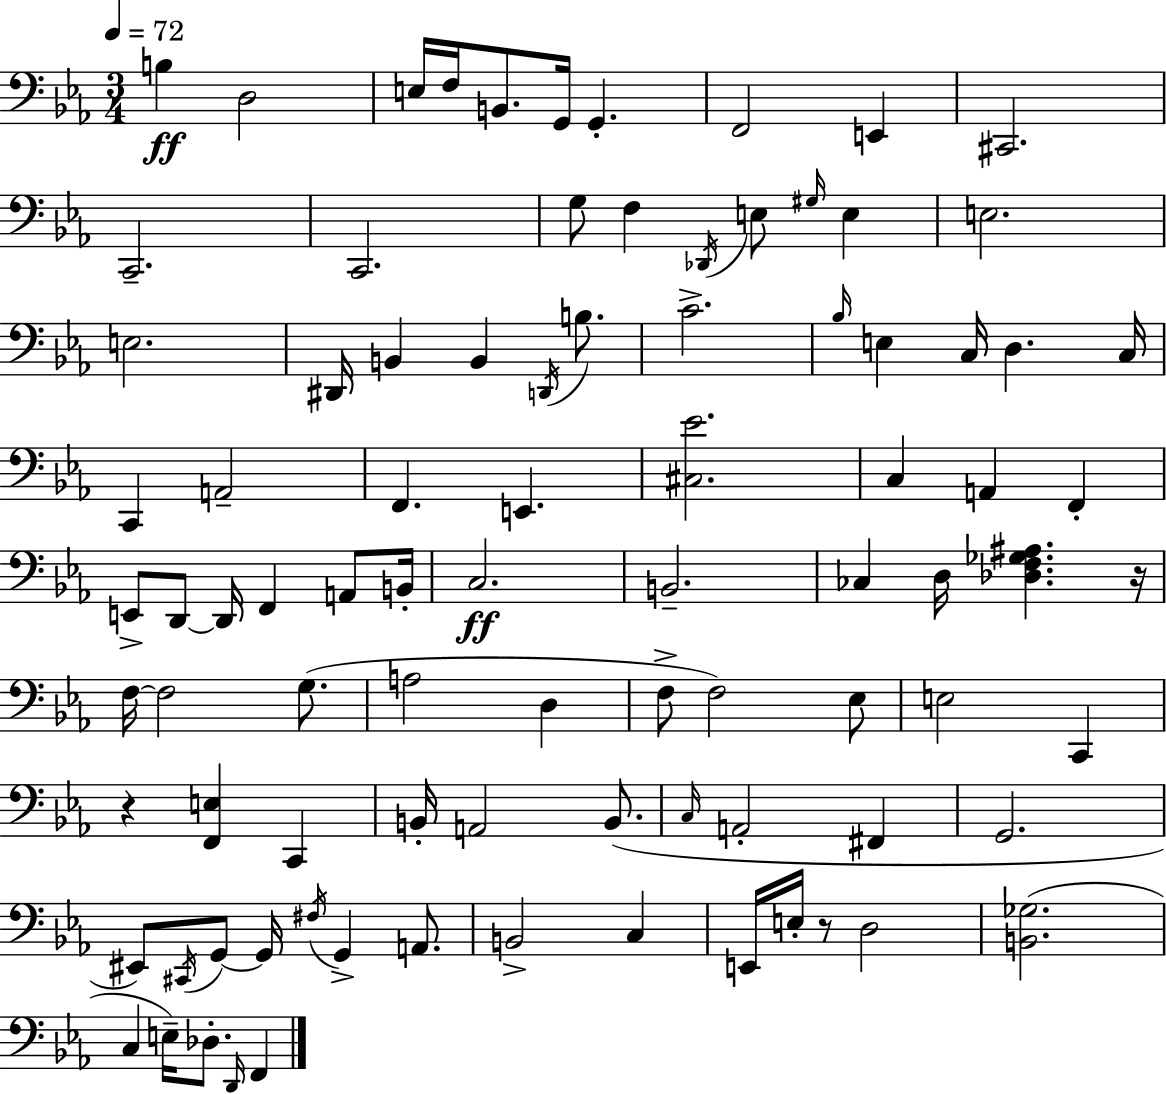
B3/q D3/h E3/s F3/s B2/e. G2/s G2/q. F2/h E2/q C#2/h. C2/h. C2/h. G3/e F3/q {Db2/s} E3/e {G#3/s} E3/q E3/h. E3/h. D#2/s B2/q B2/q {D2/s} B3/e. C4/h. {Bb3/s} E3/q C3/s D3/q. C3/s C2/q A2/h F2/q. E2/q. [C#3,Eb4]/h. C3/q A2/q F2/q E2/e D2/e D2/s F2/q A2/e B2/s C3/h. B2/h. Cb3/q D3/s [Db3,F3,Gb3,A#3]/q. R/s F3/s F3/h G3/e. A3/h D3/q F3/e F3/h Eb3/e E3/h C2/q R/q [F2,E3]/q C2/q B2/s A2/h B2/e. {C3/s} A2/h F#2/q G2/h. E#2/e {C#2/s} G2/e G2/s {F#3/s} G2/q A2/e. B2/h C3/q E2/s E3/s R/e D3/h [B2,Gb3]/h. C3/q E3/s Db3/e. {D2/s} F2/q